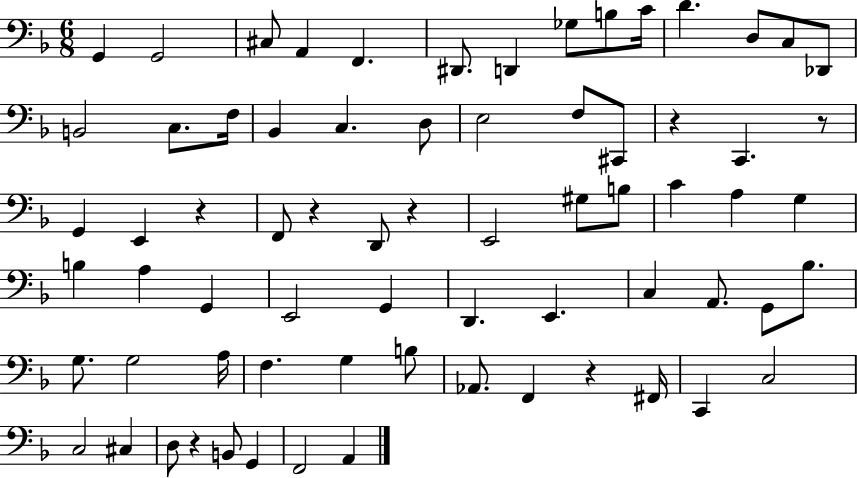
G2/q G2/h C#3/e A2/q F2/q. D#2/e. D2/q Gb3/e B3/e C4/s D4/q. D3/e C3/e Db2/e B2/h C3/e. F3/s Bb2/q C3/q. D3/e E3/h F3/e C#2/e R/q C2/q. R/e G2/q E2/q R/q F2/e R/q D2/e R/q E2/h G#3/e B3/e C4/q A3/q G3/q B3/q A3/q G2/q E2/h G2/q D2/q. E2/q. C3/q A2/e. G2/e Bb3/e. G3/e. G3/h A3/s F3/q. G3/q B3/e Ab2/e. F2/q R/q F#2/s C2/q C3/h C3/h C#3/q D3/e R/q B2/e G2/q F2/h A2/q